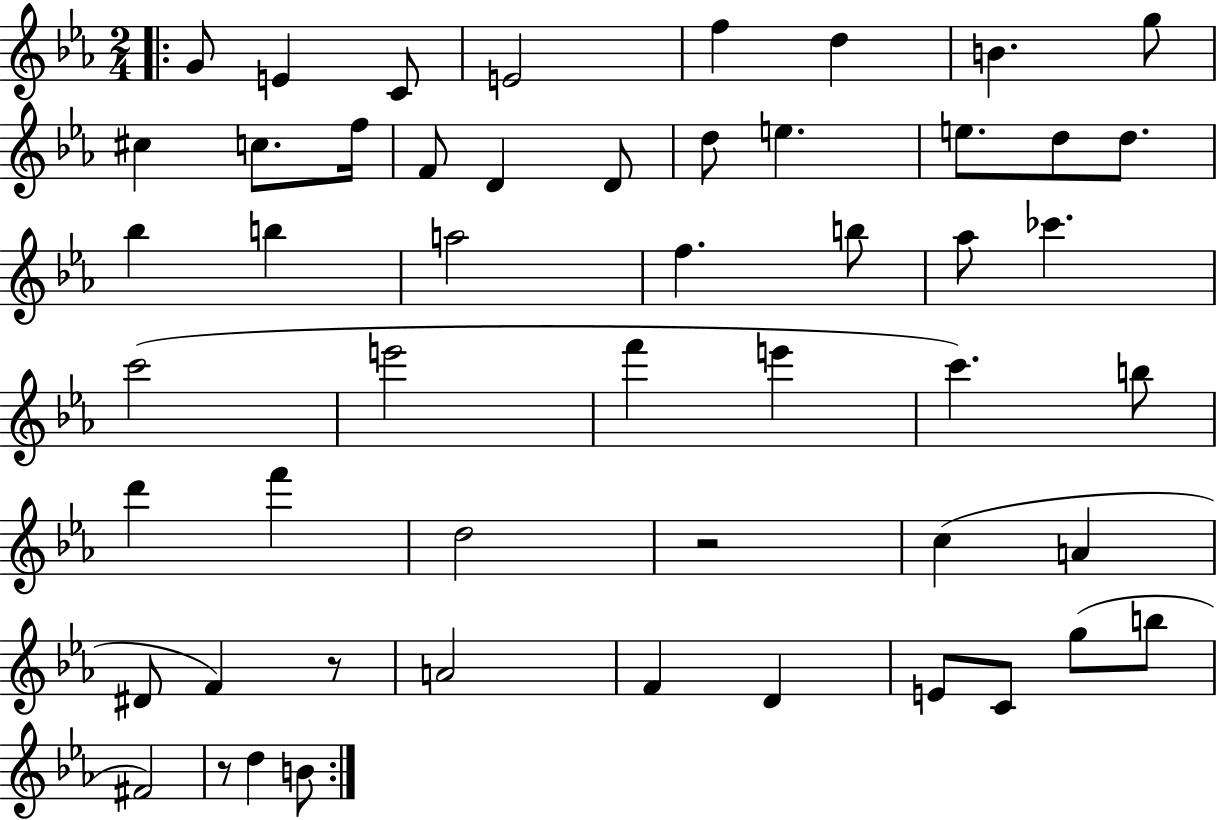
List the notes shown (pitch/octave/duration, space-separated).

G4/e E4/q C4/e E4/h F5/q D5/q B4/q. G5/e C#5/q C5/e. F5/s F4/e D4/q D4/e D5/e E5/q. E5/e. D5/e D5/e. Bb5/q B5/q A5/h F5/q. B5/e Ab5/e Cb6/q. C6/h E6/h F6/q E6/q C6/q. B5/e D6/q F6/q D5/h R/h C5/q A4/q D#4/e F4/q R/e A4/h F4/q D4/q E4/e C4/e G5/e B5/e F#4/h R/e D5/q B4/e